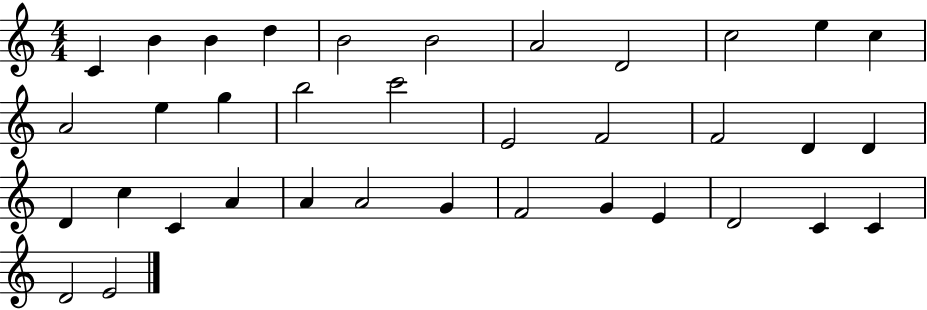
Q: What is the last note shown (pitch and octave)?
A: E4